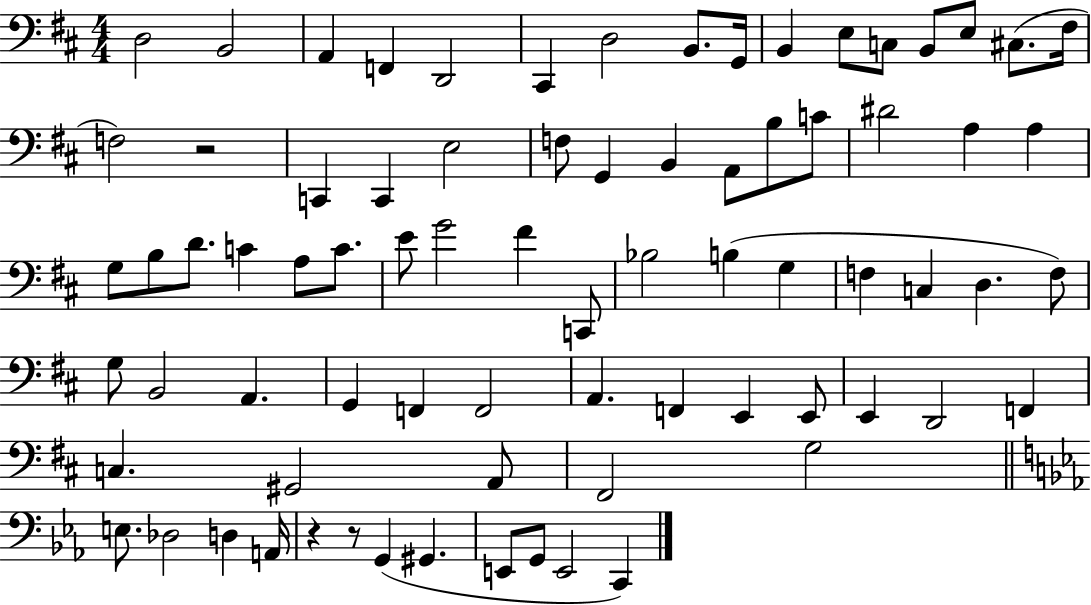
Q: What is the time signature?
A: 4/4